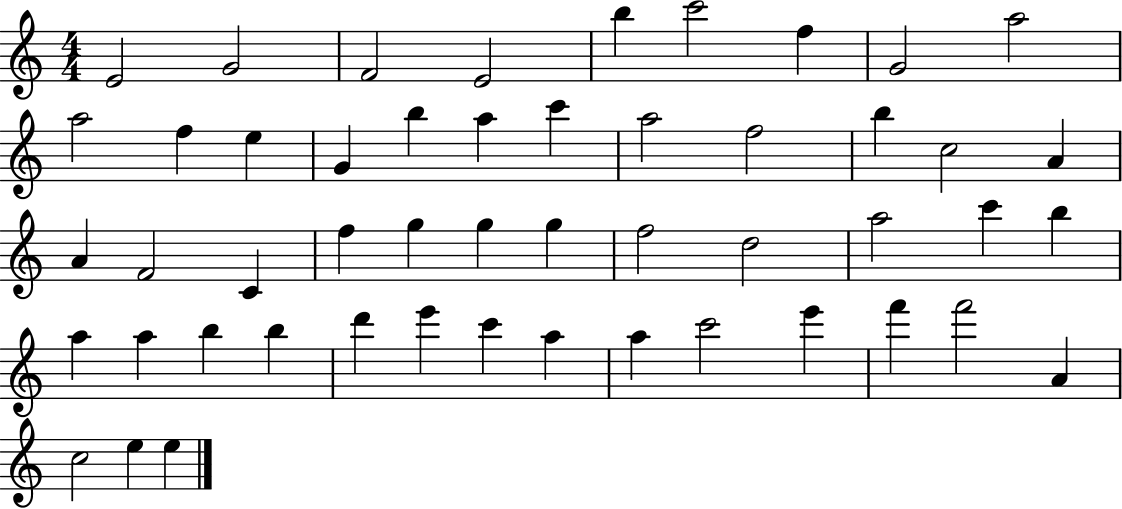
X:1
T:
M:4/4
L:1/8
K:C
E4 G4 | F4 E4 | b2 c'4 f2 | G4 a4 |
a4 f2 e2 | G2 b2 a2 c'2 | a4 f4 | b2 c4 A2 |
A2 F4 C2 | f2 g2 g2 g2 | f4 d4 | a4 c'2 b2 |
a2 a2 b2 b2 | d'2 e'2 c'2 a2 | a2 c'4 e'2 | f'2 f'4 A2 |
c4 e2 e2 |]